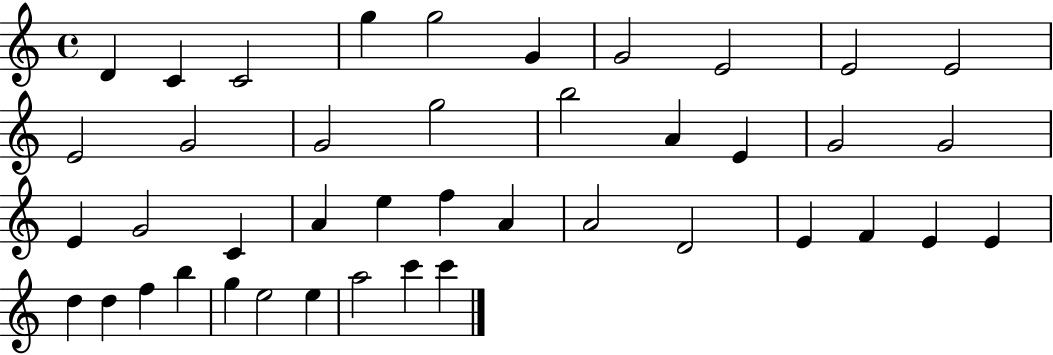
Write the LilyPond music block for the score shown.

{
  \clef treble
  \time 4/4
  \defaultTimeSignature
  \key c \major
  d'4 c'4 c'2 | g''4 g''2 g'4 | g'2 e'2 | e'2 e'2 | \break e'2 g'2 | g'2 g''2 | b''2 a'4 e'4 | g'2 g'2 | \break e'4 g'2 c'4 | a'4 e''4 f''4 a'4 | a'2 d'2 | e'4 f'4 e'4 e'4 | \break d''4 d''4 f''4 b''4 | g''4 e''2 e''4 | a''2 c'''4 c'''4 | \bar "|."
}